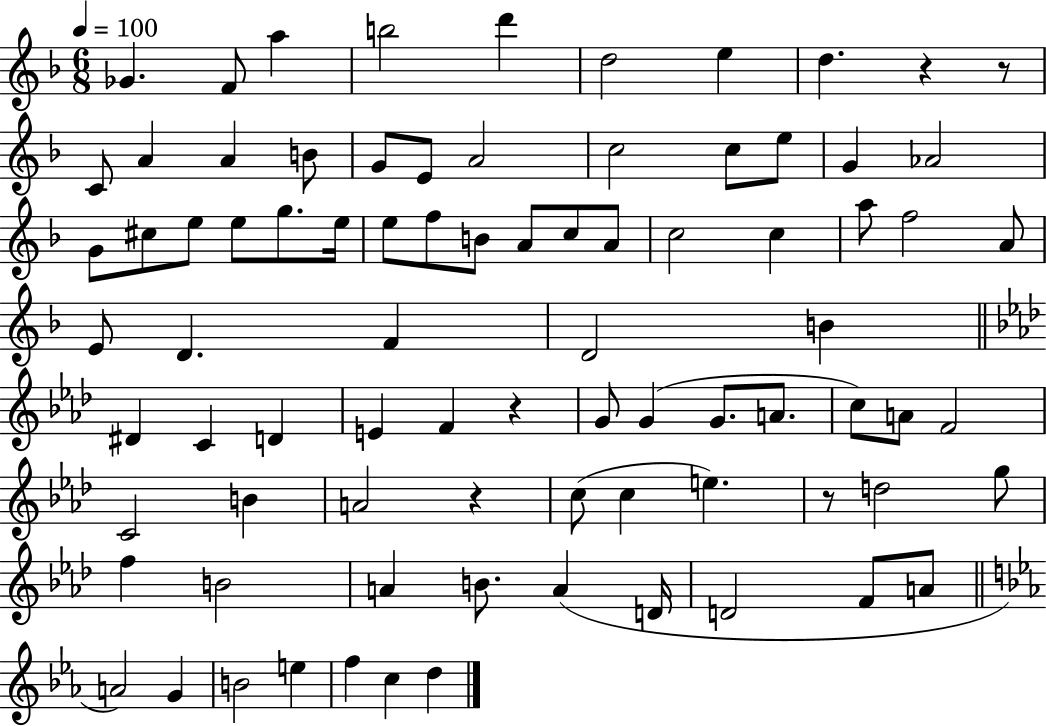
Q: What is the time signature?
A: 6/8